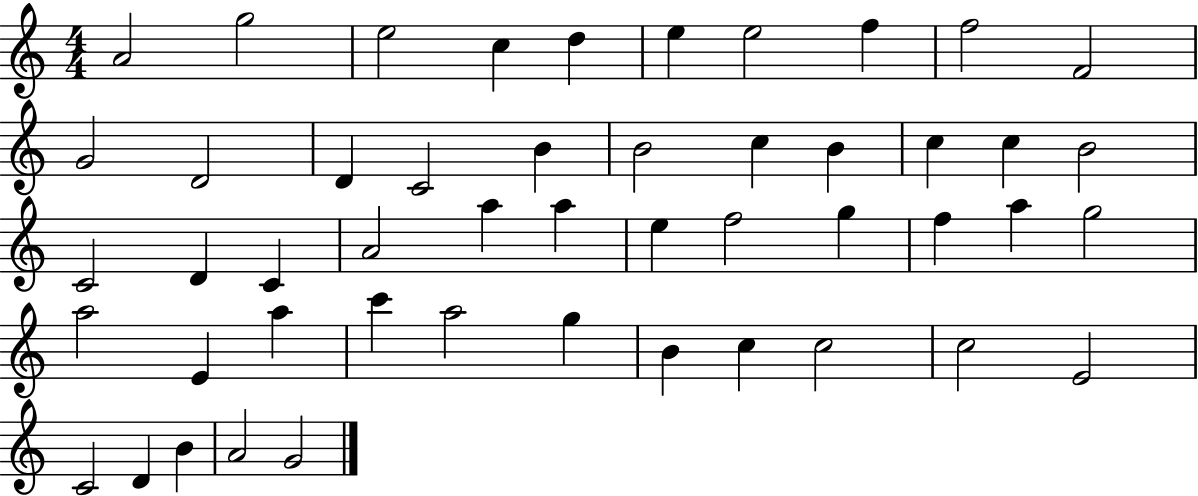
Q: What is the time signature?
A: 4/4